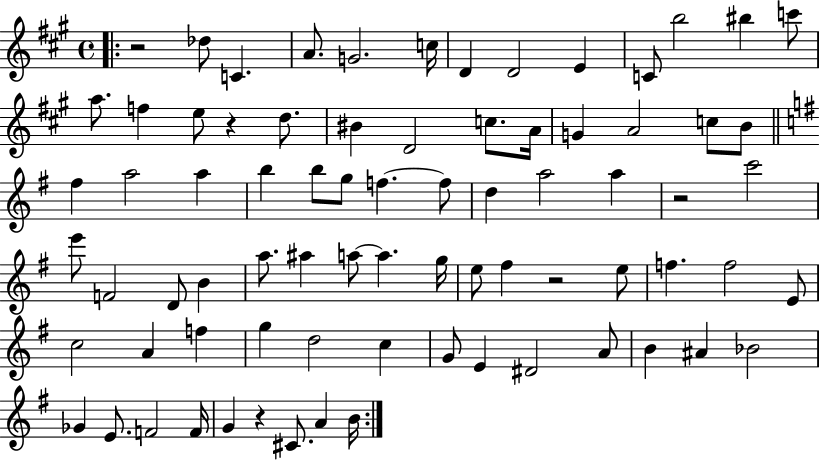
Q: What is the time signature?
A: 4/4